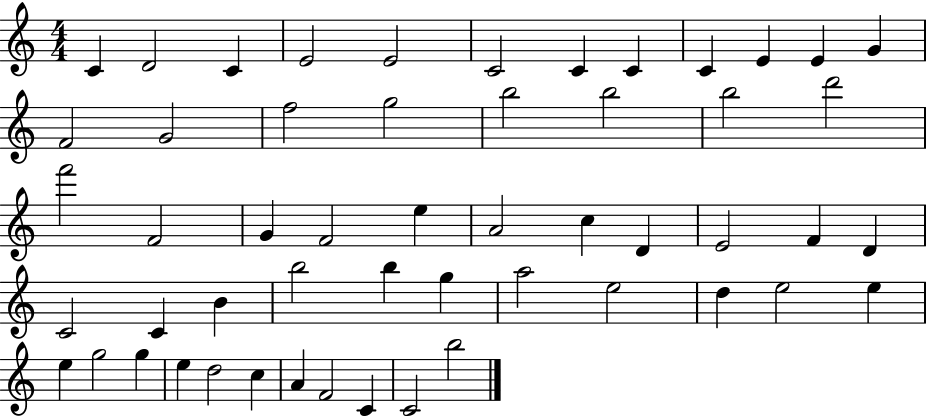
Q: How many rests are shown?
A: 0